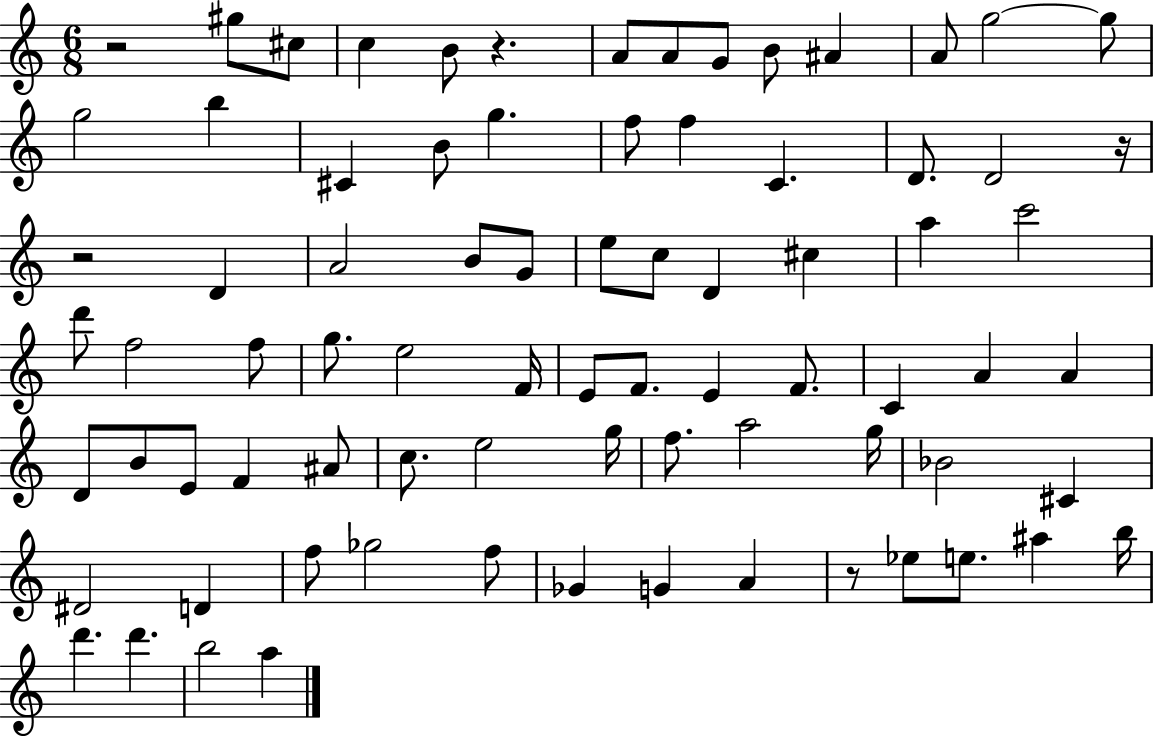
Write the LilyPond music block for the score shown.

{
  \clef treble
  \numericTimeSignature
  \time 6/8
  \key c \major
  r2 gis''8 cis''8 | c''4 b'8 r4. | a'8 a'8 g'8 b'8 ais'4 | a'8 g''2~ g''8 | \break g''2 b''4 | cis'4 b'8 g''4. | f''8 f''4 c'4. | d'8. d'2 r16 | \break r2 d'4 | a'2 b'8 g'8 | e''8 c''8 d'4 cis''4 | a''4 c'''2 | \break d'''8 f''2 f''8 | g''8. e''2 f'16 | e'8 f'8. e'4 f'8. | c'4 a'4 a'4 | \break d'8 b'8 e'8 f'4 ais'8 | c''8. e''2 g''16 | f''8. a''2 g''16 | bes'2 cis'4 | \break dis'2 d'4 | f''8 ges''2 f''8 | ges'4 g'4 a'4 | r8 ees''8 e''8. ais''4 b''16 | \break d'''4. d'''4. | b''2 a''4 | \bar "|."
}